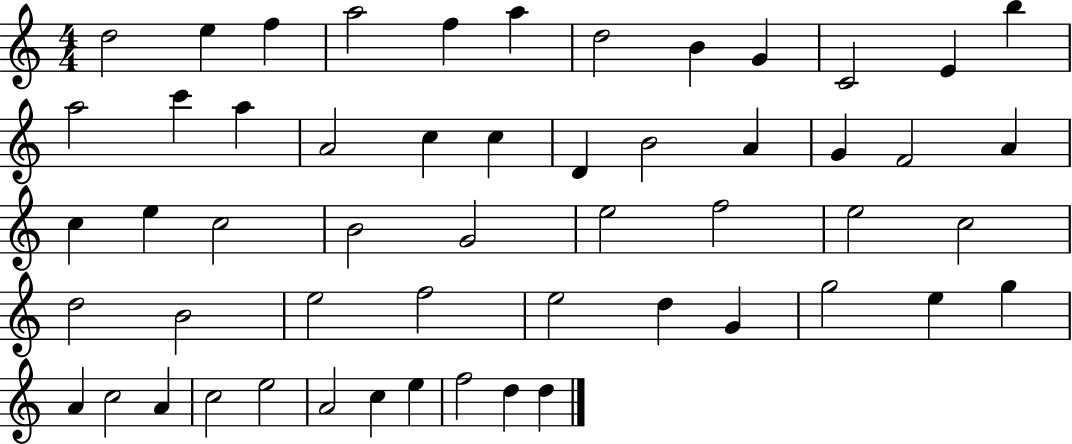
X:1
T:
M:4/4
L:1/8
K:C
d4 e2 f2 | a4 f2 a2 | d4 B2 G2 | C4 E2 b2 |
a4 c'2 a2 | A4 c2 c2 | D2 B4 A2 | G2 F4 A2 |
c2 e2 c4 | B4 G4 | e4 f4 | e4 c4 |
d4 B4 | e4 f4 | e4 d2 G2 | g4 e2 g2 |
A2 c4 A2 | c4 e4 | A4 c2 e2 | f4 d2 d2 |]